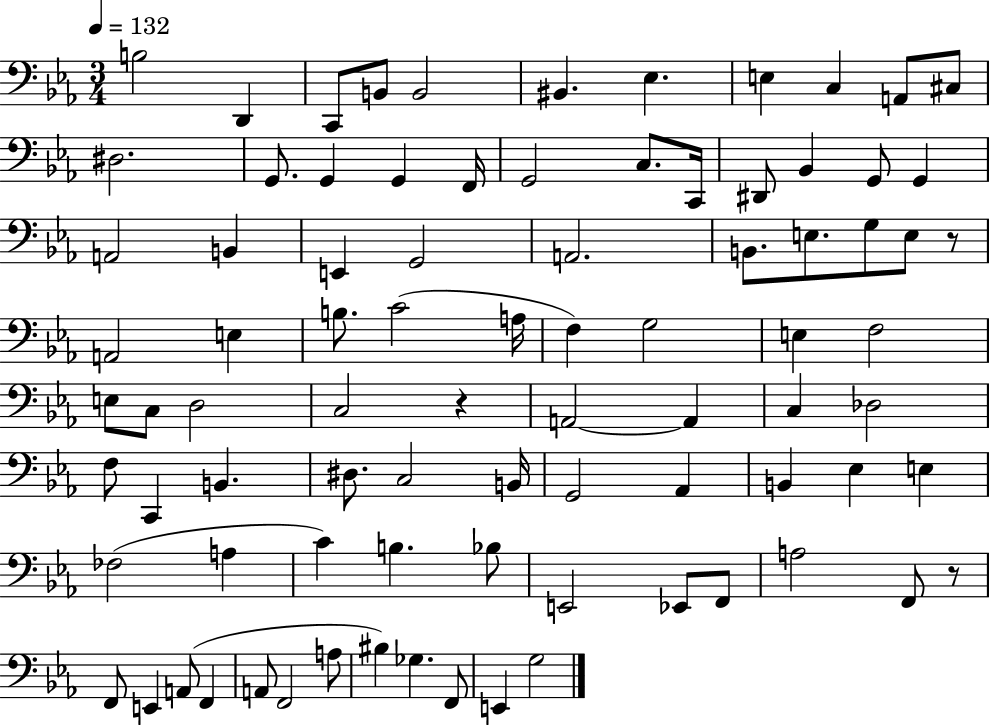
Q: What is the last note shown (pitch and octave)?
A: G3